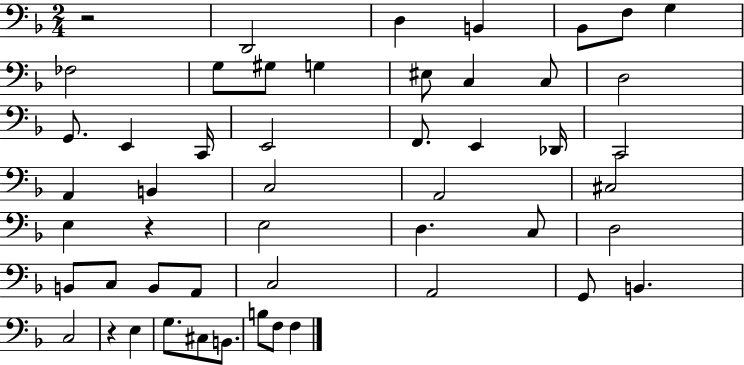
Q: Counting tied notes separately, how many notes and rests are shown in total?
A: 51